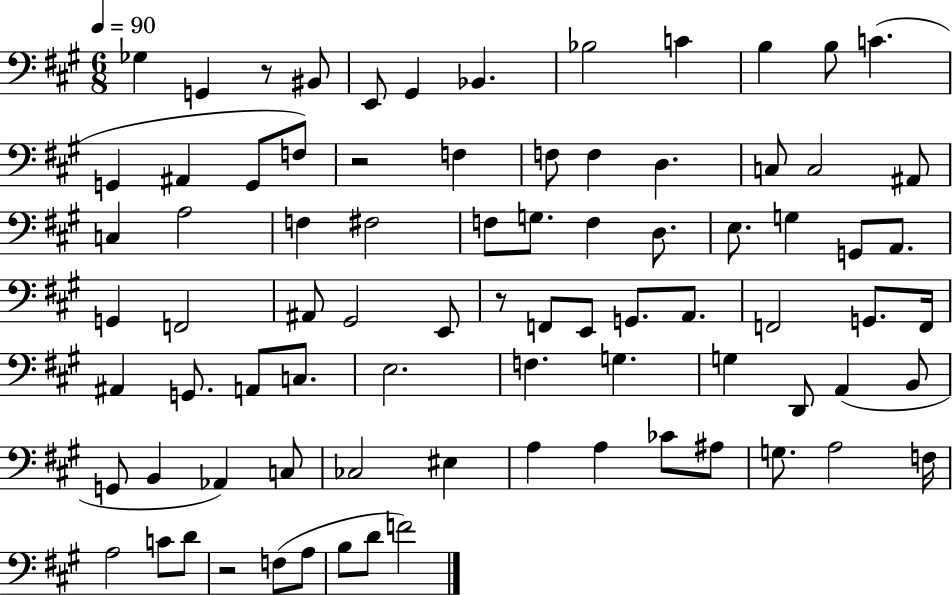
{
  \clef bass
  \numericTimeSignature
  \time 6/8
  \key a \major
  \tempo 4 = 90
  ges4 g,4 r8 bis,8 | e,8 gis,4 bes,4. | bes2 c'4 | b4 b8 c'4.( | \break g,4 ais,4 g,8 f8) | r2 f4 | f8 f4 d4. | c8 c2 ais,8 | \break c4 a2 | f4 fis2 | f8 g8. f4 d8. | e8. g4 g,8 a,8. | \break g,4 f,2 | ais,8 gis,2 e,8 | r8 f,8 e,8 g,8. a,8. | f,2 g,8. f,16 | \break ais,4 g,8. a,8 c8. | e2. | f4. g4. | g4 d,8 a,4( b,8 | \break g,8 b,4 aes,4) c8 | ces2 eis4 | a4 a4 ces'8 ais8 | g8. a2 f16 | \break a2 c'8 d'8 | r2 f8( a8 | b8 d'8 f'2) | \bar "|."
}